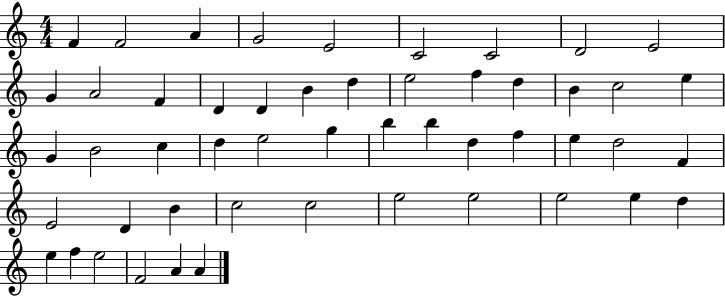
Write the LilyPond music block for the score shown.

{
  \clef treble
  \numericTimeSignature
  \time 4/4
  \key c \major
  f'4 f'2 a'4 | g'2 e'2 | c'2 c'2 | d'2 e'2 | \break g'4 a'2 f'4 | d'4 d'4 b'4 d''4 | e''2 f''4 d''4 | b'4 c''2 e''4 | \break g'4 b'2 c''4 | d''4 e''2 g''4 | b''4 b''4 d''4 f''4 | e''4 d''2 f'4 | \break e'2 d'4 b'4 | c''2 c''2 | e''2 e''2 | e''2 e''4 d''4 | \break e''4 f''4 e''2 | f'2 a'4 a'4 | \bar "|."
}